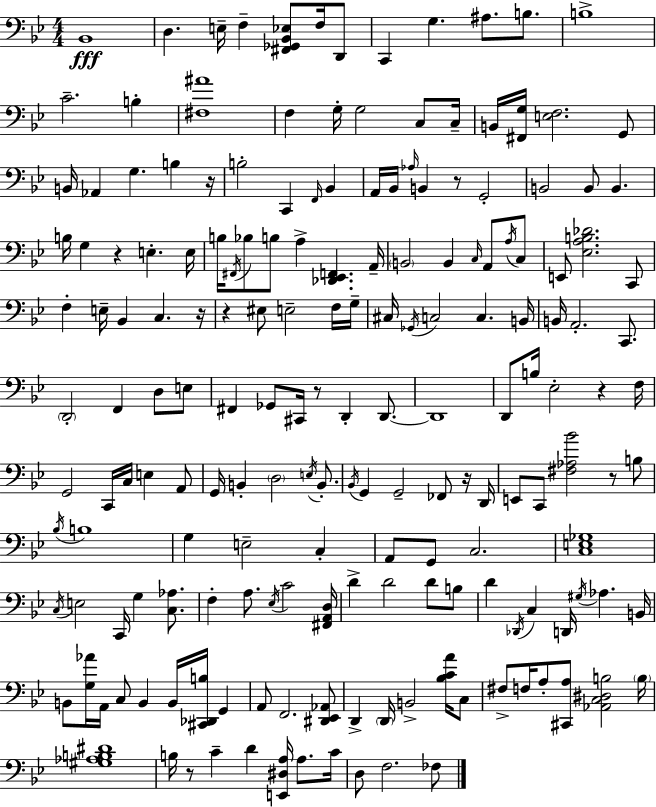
{
  \clef bass
  \numericTimeSignature
  \time 4/4
  \key bes \major
  bes,1\fff | d4. e16-- f4-- <fis, ges, bes, ees>8 f16 d,8 | c,4 g4. ais8. b8. | b1-> | \break c'2.-- b4-. | <fis ais'>1 | f4 g16-. g2 c8 c16-- | b,16 <fis, g>16 <e f>2. g,8 | \break b,16 aes,4 g4. b4 r16 | b2-. c,4 \grace { f,16 } bes,4 | a,16 bes,16 \grace { aes16 } b,4 r8 g,2-. | b,2 b,8 b,4. | \break b16 g4 r4 e4.-. e16 | b16 \acciaccatura { fis,16 } bes8 b8 a4-> <des, ees, f,>4. a,16-- | \parenthesize b,2 b,4 \grace { c16 } a,8 \acciaccatura { a16 } c8 | e,8 <ees a b des'>2. c,8 | \break f4-. e16-- bes,4 c4. r16 | r4 eis8 e2-- f16 g16-- | cis16 \acciaccatura { ges,16 } c2 c4. b,16 | b,16 a,2.-. c,8. | \break \parenthesize d,2-. f,4 d8 e8 | fis,4 ges,8 cis,16 r8 d,4-. d,8.~ | d,1 | d,8 b16 ees2-. r4 f16 | \break g,2 c,16 c16 e4 a,8 | g,16 b,4-. \parenthesize d2 \acciaccatura { e16 } b,8.-. | \acciaccatura { bes,16 } g,4 g,2-- fes,8 r16 d,16 | e,8 c,8 <fis aes bes'>2 r8 b8 | \break \acciaccatura { bes16 } b1 | g4 e2-- c4-. | a,8 g,8 c2. | <c e ges>1 | \break \acciaccatura { c16 } e2 c,16 g4 <c aes>8. | f4-. a8. \acciaccatura { ees16 } c'2 <fis, a, d>16 | d'4-> d'2 d'8 b8 | d'4 \acciaccatura { des,16 } c4 d,16 \acciaccatura { gis16 } aes4. b,16 | \break b,8 <g aes'>16 a,16 c8 b,4 b,16 <cis, des, b>16 g,4 | a,8 f,2. <dis, ees, aes,>8 | d,4-> \parenthesize d,16 b,2-> <bes c' a'>16 c8 | fis8-> f16 a8-. <cis, a>8 <aes, c dis b>2 \parenthesize b16 | \break <gis aes b dis'>1 | b16 r8 c'4-- d'4 <e, dis a>16 a8. c'16 | d8 f2. fes8 | \bar "|."
}